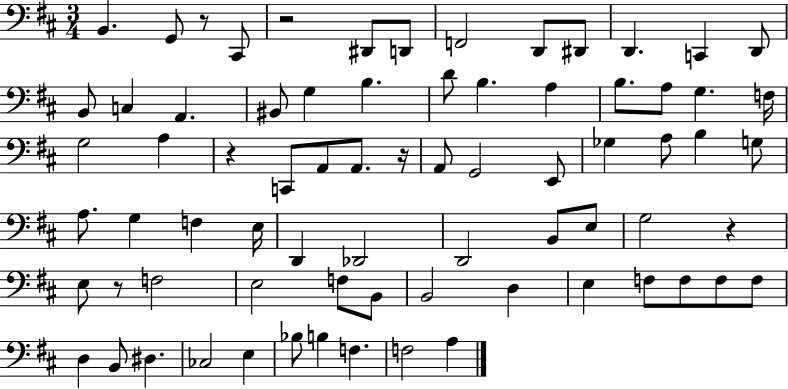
B2/q. G2/e R/e C#2/e R/h D#2/e D2/e F2/h D2/e D#2/e D2/q. C2/q D2/e B2/e C3/q A2/q. B#2/e G3/q B3/q. D4/e B3/q. A3/q B3/e. A3/e G3/q. F3/s G3/h A3/q R/q C2/e A2/e A2/e. R/s A2/e G2/h E2/e Gb3/q A3/e B3/q G3/e A3/e. G3/q F3/q E3/s D2/q Db2/h D2/h B2/e E3/e G3/h R/q E3/e R/e F3/h E3/h F3/e B2/e B2/h D3/q E3/q F3/e F3/e F3/e F3/e D3/q B2/e D#3/q. Cb3/h E3/q Bb3/e B3/q F3/q. F3/h A3/q